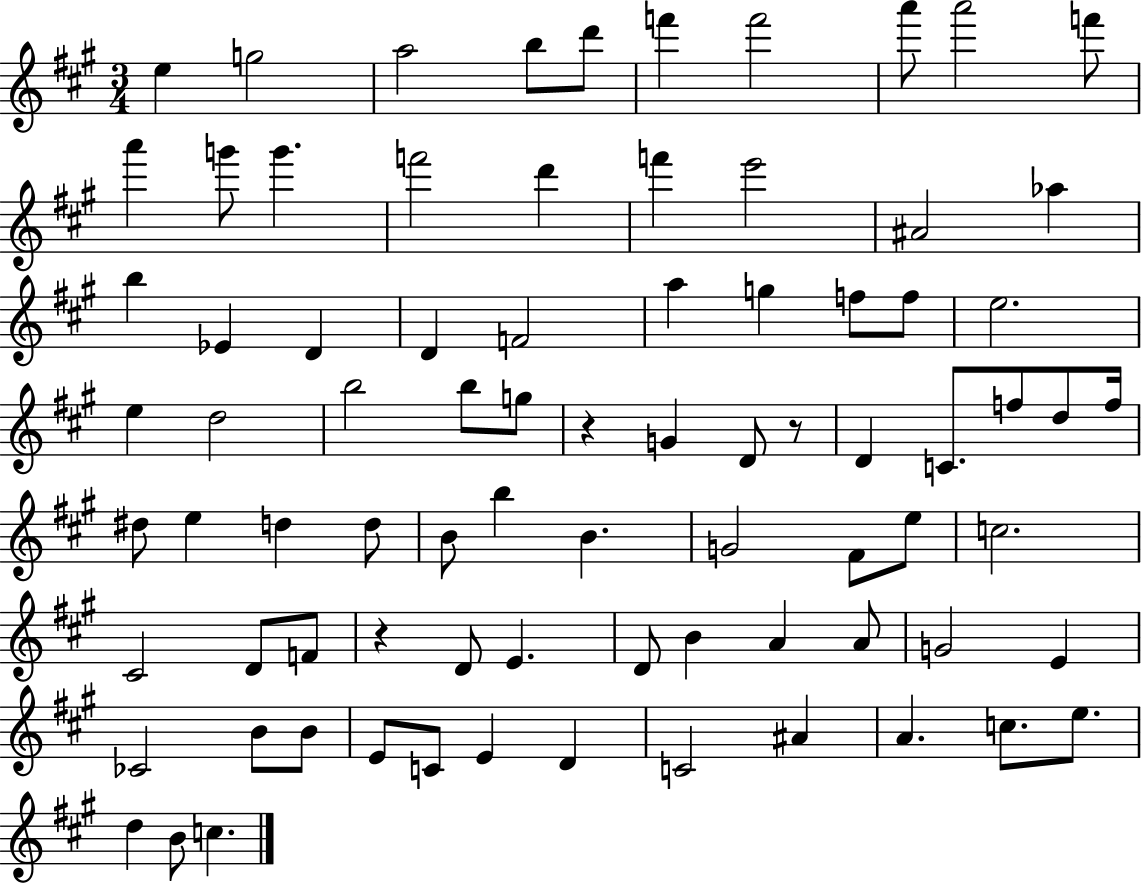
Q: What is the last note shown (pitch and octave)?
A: C5